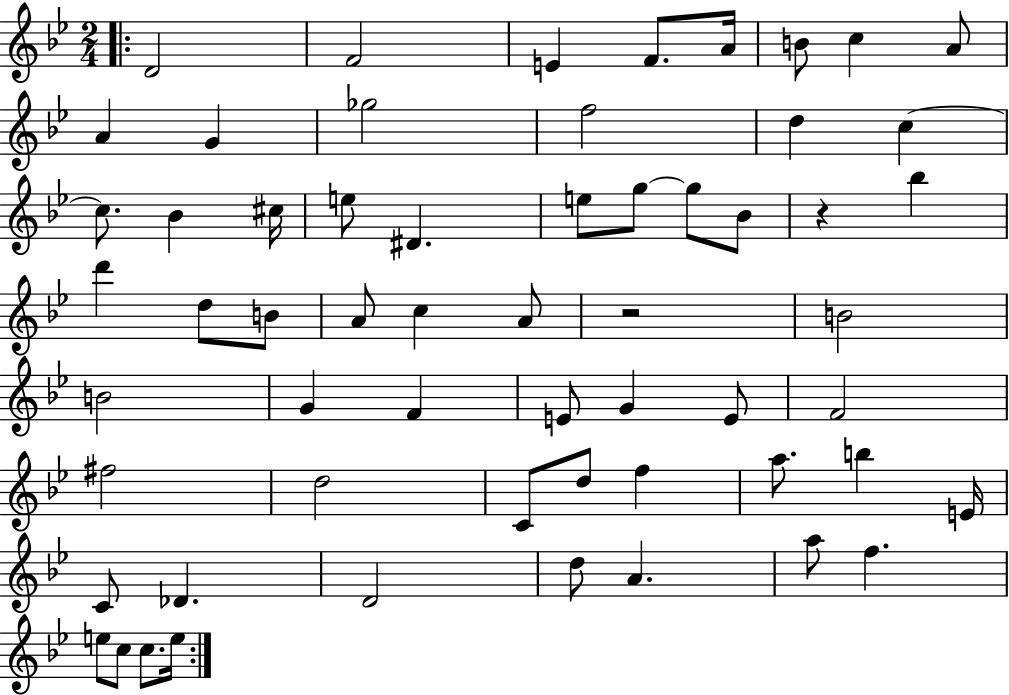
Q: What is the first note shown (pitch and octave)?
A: D4